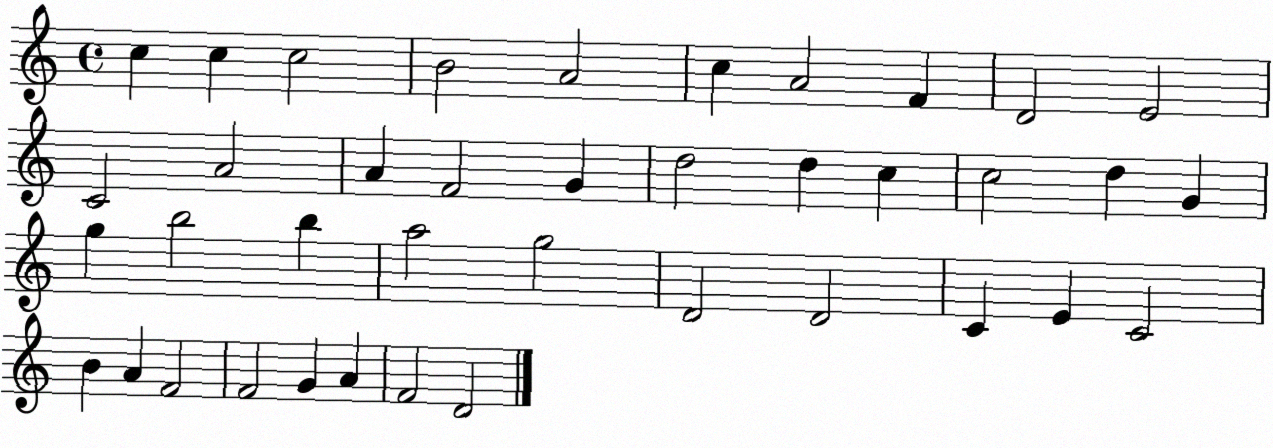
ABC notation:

X:1
T:
M:C
L:1/8
K:C
c2 c2 c4 | B4 A4 | c2 A4 F2 | D4 E4 |
C4 A4 | A2 F4 G2 | d4 d2 c2 | c4 d2 G2 |
g2 b4 b2 | a4 g4 | D4 D4 | C2 E2 C4 |
B2 A2 F4 | F4 G2 A2 | F4 D4 |]